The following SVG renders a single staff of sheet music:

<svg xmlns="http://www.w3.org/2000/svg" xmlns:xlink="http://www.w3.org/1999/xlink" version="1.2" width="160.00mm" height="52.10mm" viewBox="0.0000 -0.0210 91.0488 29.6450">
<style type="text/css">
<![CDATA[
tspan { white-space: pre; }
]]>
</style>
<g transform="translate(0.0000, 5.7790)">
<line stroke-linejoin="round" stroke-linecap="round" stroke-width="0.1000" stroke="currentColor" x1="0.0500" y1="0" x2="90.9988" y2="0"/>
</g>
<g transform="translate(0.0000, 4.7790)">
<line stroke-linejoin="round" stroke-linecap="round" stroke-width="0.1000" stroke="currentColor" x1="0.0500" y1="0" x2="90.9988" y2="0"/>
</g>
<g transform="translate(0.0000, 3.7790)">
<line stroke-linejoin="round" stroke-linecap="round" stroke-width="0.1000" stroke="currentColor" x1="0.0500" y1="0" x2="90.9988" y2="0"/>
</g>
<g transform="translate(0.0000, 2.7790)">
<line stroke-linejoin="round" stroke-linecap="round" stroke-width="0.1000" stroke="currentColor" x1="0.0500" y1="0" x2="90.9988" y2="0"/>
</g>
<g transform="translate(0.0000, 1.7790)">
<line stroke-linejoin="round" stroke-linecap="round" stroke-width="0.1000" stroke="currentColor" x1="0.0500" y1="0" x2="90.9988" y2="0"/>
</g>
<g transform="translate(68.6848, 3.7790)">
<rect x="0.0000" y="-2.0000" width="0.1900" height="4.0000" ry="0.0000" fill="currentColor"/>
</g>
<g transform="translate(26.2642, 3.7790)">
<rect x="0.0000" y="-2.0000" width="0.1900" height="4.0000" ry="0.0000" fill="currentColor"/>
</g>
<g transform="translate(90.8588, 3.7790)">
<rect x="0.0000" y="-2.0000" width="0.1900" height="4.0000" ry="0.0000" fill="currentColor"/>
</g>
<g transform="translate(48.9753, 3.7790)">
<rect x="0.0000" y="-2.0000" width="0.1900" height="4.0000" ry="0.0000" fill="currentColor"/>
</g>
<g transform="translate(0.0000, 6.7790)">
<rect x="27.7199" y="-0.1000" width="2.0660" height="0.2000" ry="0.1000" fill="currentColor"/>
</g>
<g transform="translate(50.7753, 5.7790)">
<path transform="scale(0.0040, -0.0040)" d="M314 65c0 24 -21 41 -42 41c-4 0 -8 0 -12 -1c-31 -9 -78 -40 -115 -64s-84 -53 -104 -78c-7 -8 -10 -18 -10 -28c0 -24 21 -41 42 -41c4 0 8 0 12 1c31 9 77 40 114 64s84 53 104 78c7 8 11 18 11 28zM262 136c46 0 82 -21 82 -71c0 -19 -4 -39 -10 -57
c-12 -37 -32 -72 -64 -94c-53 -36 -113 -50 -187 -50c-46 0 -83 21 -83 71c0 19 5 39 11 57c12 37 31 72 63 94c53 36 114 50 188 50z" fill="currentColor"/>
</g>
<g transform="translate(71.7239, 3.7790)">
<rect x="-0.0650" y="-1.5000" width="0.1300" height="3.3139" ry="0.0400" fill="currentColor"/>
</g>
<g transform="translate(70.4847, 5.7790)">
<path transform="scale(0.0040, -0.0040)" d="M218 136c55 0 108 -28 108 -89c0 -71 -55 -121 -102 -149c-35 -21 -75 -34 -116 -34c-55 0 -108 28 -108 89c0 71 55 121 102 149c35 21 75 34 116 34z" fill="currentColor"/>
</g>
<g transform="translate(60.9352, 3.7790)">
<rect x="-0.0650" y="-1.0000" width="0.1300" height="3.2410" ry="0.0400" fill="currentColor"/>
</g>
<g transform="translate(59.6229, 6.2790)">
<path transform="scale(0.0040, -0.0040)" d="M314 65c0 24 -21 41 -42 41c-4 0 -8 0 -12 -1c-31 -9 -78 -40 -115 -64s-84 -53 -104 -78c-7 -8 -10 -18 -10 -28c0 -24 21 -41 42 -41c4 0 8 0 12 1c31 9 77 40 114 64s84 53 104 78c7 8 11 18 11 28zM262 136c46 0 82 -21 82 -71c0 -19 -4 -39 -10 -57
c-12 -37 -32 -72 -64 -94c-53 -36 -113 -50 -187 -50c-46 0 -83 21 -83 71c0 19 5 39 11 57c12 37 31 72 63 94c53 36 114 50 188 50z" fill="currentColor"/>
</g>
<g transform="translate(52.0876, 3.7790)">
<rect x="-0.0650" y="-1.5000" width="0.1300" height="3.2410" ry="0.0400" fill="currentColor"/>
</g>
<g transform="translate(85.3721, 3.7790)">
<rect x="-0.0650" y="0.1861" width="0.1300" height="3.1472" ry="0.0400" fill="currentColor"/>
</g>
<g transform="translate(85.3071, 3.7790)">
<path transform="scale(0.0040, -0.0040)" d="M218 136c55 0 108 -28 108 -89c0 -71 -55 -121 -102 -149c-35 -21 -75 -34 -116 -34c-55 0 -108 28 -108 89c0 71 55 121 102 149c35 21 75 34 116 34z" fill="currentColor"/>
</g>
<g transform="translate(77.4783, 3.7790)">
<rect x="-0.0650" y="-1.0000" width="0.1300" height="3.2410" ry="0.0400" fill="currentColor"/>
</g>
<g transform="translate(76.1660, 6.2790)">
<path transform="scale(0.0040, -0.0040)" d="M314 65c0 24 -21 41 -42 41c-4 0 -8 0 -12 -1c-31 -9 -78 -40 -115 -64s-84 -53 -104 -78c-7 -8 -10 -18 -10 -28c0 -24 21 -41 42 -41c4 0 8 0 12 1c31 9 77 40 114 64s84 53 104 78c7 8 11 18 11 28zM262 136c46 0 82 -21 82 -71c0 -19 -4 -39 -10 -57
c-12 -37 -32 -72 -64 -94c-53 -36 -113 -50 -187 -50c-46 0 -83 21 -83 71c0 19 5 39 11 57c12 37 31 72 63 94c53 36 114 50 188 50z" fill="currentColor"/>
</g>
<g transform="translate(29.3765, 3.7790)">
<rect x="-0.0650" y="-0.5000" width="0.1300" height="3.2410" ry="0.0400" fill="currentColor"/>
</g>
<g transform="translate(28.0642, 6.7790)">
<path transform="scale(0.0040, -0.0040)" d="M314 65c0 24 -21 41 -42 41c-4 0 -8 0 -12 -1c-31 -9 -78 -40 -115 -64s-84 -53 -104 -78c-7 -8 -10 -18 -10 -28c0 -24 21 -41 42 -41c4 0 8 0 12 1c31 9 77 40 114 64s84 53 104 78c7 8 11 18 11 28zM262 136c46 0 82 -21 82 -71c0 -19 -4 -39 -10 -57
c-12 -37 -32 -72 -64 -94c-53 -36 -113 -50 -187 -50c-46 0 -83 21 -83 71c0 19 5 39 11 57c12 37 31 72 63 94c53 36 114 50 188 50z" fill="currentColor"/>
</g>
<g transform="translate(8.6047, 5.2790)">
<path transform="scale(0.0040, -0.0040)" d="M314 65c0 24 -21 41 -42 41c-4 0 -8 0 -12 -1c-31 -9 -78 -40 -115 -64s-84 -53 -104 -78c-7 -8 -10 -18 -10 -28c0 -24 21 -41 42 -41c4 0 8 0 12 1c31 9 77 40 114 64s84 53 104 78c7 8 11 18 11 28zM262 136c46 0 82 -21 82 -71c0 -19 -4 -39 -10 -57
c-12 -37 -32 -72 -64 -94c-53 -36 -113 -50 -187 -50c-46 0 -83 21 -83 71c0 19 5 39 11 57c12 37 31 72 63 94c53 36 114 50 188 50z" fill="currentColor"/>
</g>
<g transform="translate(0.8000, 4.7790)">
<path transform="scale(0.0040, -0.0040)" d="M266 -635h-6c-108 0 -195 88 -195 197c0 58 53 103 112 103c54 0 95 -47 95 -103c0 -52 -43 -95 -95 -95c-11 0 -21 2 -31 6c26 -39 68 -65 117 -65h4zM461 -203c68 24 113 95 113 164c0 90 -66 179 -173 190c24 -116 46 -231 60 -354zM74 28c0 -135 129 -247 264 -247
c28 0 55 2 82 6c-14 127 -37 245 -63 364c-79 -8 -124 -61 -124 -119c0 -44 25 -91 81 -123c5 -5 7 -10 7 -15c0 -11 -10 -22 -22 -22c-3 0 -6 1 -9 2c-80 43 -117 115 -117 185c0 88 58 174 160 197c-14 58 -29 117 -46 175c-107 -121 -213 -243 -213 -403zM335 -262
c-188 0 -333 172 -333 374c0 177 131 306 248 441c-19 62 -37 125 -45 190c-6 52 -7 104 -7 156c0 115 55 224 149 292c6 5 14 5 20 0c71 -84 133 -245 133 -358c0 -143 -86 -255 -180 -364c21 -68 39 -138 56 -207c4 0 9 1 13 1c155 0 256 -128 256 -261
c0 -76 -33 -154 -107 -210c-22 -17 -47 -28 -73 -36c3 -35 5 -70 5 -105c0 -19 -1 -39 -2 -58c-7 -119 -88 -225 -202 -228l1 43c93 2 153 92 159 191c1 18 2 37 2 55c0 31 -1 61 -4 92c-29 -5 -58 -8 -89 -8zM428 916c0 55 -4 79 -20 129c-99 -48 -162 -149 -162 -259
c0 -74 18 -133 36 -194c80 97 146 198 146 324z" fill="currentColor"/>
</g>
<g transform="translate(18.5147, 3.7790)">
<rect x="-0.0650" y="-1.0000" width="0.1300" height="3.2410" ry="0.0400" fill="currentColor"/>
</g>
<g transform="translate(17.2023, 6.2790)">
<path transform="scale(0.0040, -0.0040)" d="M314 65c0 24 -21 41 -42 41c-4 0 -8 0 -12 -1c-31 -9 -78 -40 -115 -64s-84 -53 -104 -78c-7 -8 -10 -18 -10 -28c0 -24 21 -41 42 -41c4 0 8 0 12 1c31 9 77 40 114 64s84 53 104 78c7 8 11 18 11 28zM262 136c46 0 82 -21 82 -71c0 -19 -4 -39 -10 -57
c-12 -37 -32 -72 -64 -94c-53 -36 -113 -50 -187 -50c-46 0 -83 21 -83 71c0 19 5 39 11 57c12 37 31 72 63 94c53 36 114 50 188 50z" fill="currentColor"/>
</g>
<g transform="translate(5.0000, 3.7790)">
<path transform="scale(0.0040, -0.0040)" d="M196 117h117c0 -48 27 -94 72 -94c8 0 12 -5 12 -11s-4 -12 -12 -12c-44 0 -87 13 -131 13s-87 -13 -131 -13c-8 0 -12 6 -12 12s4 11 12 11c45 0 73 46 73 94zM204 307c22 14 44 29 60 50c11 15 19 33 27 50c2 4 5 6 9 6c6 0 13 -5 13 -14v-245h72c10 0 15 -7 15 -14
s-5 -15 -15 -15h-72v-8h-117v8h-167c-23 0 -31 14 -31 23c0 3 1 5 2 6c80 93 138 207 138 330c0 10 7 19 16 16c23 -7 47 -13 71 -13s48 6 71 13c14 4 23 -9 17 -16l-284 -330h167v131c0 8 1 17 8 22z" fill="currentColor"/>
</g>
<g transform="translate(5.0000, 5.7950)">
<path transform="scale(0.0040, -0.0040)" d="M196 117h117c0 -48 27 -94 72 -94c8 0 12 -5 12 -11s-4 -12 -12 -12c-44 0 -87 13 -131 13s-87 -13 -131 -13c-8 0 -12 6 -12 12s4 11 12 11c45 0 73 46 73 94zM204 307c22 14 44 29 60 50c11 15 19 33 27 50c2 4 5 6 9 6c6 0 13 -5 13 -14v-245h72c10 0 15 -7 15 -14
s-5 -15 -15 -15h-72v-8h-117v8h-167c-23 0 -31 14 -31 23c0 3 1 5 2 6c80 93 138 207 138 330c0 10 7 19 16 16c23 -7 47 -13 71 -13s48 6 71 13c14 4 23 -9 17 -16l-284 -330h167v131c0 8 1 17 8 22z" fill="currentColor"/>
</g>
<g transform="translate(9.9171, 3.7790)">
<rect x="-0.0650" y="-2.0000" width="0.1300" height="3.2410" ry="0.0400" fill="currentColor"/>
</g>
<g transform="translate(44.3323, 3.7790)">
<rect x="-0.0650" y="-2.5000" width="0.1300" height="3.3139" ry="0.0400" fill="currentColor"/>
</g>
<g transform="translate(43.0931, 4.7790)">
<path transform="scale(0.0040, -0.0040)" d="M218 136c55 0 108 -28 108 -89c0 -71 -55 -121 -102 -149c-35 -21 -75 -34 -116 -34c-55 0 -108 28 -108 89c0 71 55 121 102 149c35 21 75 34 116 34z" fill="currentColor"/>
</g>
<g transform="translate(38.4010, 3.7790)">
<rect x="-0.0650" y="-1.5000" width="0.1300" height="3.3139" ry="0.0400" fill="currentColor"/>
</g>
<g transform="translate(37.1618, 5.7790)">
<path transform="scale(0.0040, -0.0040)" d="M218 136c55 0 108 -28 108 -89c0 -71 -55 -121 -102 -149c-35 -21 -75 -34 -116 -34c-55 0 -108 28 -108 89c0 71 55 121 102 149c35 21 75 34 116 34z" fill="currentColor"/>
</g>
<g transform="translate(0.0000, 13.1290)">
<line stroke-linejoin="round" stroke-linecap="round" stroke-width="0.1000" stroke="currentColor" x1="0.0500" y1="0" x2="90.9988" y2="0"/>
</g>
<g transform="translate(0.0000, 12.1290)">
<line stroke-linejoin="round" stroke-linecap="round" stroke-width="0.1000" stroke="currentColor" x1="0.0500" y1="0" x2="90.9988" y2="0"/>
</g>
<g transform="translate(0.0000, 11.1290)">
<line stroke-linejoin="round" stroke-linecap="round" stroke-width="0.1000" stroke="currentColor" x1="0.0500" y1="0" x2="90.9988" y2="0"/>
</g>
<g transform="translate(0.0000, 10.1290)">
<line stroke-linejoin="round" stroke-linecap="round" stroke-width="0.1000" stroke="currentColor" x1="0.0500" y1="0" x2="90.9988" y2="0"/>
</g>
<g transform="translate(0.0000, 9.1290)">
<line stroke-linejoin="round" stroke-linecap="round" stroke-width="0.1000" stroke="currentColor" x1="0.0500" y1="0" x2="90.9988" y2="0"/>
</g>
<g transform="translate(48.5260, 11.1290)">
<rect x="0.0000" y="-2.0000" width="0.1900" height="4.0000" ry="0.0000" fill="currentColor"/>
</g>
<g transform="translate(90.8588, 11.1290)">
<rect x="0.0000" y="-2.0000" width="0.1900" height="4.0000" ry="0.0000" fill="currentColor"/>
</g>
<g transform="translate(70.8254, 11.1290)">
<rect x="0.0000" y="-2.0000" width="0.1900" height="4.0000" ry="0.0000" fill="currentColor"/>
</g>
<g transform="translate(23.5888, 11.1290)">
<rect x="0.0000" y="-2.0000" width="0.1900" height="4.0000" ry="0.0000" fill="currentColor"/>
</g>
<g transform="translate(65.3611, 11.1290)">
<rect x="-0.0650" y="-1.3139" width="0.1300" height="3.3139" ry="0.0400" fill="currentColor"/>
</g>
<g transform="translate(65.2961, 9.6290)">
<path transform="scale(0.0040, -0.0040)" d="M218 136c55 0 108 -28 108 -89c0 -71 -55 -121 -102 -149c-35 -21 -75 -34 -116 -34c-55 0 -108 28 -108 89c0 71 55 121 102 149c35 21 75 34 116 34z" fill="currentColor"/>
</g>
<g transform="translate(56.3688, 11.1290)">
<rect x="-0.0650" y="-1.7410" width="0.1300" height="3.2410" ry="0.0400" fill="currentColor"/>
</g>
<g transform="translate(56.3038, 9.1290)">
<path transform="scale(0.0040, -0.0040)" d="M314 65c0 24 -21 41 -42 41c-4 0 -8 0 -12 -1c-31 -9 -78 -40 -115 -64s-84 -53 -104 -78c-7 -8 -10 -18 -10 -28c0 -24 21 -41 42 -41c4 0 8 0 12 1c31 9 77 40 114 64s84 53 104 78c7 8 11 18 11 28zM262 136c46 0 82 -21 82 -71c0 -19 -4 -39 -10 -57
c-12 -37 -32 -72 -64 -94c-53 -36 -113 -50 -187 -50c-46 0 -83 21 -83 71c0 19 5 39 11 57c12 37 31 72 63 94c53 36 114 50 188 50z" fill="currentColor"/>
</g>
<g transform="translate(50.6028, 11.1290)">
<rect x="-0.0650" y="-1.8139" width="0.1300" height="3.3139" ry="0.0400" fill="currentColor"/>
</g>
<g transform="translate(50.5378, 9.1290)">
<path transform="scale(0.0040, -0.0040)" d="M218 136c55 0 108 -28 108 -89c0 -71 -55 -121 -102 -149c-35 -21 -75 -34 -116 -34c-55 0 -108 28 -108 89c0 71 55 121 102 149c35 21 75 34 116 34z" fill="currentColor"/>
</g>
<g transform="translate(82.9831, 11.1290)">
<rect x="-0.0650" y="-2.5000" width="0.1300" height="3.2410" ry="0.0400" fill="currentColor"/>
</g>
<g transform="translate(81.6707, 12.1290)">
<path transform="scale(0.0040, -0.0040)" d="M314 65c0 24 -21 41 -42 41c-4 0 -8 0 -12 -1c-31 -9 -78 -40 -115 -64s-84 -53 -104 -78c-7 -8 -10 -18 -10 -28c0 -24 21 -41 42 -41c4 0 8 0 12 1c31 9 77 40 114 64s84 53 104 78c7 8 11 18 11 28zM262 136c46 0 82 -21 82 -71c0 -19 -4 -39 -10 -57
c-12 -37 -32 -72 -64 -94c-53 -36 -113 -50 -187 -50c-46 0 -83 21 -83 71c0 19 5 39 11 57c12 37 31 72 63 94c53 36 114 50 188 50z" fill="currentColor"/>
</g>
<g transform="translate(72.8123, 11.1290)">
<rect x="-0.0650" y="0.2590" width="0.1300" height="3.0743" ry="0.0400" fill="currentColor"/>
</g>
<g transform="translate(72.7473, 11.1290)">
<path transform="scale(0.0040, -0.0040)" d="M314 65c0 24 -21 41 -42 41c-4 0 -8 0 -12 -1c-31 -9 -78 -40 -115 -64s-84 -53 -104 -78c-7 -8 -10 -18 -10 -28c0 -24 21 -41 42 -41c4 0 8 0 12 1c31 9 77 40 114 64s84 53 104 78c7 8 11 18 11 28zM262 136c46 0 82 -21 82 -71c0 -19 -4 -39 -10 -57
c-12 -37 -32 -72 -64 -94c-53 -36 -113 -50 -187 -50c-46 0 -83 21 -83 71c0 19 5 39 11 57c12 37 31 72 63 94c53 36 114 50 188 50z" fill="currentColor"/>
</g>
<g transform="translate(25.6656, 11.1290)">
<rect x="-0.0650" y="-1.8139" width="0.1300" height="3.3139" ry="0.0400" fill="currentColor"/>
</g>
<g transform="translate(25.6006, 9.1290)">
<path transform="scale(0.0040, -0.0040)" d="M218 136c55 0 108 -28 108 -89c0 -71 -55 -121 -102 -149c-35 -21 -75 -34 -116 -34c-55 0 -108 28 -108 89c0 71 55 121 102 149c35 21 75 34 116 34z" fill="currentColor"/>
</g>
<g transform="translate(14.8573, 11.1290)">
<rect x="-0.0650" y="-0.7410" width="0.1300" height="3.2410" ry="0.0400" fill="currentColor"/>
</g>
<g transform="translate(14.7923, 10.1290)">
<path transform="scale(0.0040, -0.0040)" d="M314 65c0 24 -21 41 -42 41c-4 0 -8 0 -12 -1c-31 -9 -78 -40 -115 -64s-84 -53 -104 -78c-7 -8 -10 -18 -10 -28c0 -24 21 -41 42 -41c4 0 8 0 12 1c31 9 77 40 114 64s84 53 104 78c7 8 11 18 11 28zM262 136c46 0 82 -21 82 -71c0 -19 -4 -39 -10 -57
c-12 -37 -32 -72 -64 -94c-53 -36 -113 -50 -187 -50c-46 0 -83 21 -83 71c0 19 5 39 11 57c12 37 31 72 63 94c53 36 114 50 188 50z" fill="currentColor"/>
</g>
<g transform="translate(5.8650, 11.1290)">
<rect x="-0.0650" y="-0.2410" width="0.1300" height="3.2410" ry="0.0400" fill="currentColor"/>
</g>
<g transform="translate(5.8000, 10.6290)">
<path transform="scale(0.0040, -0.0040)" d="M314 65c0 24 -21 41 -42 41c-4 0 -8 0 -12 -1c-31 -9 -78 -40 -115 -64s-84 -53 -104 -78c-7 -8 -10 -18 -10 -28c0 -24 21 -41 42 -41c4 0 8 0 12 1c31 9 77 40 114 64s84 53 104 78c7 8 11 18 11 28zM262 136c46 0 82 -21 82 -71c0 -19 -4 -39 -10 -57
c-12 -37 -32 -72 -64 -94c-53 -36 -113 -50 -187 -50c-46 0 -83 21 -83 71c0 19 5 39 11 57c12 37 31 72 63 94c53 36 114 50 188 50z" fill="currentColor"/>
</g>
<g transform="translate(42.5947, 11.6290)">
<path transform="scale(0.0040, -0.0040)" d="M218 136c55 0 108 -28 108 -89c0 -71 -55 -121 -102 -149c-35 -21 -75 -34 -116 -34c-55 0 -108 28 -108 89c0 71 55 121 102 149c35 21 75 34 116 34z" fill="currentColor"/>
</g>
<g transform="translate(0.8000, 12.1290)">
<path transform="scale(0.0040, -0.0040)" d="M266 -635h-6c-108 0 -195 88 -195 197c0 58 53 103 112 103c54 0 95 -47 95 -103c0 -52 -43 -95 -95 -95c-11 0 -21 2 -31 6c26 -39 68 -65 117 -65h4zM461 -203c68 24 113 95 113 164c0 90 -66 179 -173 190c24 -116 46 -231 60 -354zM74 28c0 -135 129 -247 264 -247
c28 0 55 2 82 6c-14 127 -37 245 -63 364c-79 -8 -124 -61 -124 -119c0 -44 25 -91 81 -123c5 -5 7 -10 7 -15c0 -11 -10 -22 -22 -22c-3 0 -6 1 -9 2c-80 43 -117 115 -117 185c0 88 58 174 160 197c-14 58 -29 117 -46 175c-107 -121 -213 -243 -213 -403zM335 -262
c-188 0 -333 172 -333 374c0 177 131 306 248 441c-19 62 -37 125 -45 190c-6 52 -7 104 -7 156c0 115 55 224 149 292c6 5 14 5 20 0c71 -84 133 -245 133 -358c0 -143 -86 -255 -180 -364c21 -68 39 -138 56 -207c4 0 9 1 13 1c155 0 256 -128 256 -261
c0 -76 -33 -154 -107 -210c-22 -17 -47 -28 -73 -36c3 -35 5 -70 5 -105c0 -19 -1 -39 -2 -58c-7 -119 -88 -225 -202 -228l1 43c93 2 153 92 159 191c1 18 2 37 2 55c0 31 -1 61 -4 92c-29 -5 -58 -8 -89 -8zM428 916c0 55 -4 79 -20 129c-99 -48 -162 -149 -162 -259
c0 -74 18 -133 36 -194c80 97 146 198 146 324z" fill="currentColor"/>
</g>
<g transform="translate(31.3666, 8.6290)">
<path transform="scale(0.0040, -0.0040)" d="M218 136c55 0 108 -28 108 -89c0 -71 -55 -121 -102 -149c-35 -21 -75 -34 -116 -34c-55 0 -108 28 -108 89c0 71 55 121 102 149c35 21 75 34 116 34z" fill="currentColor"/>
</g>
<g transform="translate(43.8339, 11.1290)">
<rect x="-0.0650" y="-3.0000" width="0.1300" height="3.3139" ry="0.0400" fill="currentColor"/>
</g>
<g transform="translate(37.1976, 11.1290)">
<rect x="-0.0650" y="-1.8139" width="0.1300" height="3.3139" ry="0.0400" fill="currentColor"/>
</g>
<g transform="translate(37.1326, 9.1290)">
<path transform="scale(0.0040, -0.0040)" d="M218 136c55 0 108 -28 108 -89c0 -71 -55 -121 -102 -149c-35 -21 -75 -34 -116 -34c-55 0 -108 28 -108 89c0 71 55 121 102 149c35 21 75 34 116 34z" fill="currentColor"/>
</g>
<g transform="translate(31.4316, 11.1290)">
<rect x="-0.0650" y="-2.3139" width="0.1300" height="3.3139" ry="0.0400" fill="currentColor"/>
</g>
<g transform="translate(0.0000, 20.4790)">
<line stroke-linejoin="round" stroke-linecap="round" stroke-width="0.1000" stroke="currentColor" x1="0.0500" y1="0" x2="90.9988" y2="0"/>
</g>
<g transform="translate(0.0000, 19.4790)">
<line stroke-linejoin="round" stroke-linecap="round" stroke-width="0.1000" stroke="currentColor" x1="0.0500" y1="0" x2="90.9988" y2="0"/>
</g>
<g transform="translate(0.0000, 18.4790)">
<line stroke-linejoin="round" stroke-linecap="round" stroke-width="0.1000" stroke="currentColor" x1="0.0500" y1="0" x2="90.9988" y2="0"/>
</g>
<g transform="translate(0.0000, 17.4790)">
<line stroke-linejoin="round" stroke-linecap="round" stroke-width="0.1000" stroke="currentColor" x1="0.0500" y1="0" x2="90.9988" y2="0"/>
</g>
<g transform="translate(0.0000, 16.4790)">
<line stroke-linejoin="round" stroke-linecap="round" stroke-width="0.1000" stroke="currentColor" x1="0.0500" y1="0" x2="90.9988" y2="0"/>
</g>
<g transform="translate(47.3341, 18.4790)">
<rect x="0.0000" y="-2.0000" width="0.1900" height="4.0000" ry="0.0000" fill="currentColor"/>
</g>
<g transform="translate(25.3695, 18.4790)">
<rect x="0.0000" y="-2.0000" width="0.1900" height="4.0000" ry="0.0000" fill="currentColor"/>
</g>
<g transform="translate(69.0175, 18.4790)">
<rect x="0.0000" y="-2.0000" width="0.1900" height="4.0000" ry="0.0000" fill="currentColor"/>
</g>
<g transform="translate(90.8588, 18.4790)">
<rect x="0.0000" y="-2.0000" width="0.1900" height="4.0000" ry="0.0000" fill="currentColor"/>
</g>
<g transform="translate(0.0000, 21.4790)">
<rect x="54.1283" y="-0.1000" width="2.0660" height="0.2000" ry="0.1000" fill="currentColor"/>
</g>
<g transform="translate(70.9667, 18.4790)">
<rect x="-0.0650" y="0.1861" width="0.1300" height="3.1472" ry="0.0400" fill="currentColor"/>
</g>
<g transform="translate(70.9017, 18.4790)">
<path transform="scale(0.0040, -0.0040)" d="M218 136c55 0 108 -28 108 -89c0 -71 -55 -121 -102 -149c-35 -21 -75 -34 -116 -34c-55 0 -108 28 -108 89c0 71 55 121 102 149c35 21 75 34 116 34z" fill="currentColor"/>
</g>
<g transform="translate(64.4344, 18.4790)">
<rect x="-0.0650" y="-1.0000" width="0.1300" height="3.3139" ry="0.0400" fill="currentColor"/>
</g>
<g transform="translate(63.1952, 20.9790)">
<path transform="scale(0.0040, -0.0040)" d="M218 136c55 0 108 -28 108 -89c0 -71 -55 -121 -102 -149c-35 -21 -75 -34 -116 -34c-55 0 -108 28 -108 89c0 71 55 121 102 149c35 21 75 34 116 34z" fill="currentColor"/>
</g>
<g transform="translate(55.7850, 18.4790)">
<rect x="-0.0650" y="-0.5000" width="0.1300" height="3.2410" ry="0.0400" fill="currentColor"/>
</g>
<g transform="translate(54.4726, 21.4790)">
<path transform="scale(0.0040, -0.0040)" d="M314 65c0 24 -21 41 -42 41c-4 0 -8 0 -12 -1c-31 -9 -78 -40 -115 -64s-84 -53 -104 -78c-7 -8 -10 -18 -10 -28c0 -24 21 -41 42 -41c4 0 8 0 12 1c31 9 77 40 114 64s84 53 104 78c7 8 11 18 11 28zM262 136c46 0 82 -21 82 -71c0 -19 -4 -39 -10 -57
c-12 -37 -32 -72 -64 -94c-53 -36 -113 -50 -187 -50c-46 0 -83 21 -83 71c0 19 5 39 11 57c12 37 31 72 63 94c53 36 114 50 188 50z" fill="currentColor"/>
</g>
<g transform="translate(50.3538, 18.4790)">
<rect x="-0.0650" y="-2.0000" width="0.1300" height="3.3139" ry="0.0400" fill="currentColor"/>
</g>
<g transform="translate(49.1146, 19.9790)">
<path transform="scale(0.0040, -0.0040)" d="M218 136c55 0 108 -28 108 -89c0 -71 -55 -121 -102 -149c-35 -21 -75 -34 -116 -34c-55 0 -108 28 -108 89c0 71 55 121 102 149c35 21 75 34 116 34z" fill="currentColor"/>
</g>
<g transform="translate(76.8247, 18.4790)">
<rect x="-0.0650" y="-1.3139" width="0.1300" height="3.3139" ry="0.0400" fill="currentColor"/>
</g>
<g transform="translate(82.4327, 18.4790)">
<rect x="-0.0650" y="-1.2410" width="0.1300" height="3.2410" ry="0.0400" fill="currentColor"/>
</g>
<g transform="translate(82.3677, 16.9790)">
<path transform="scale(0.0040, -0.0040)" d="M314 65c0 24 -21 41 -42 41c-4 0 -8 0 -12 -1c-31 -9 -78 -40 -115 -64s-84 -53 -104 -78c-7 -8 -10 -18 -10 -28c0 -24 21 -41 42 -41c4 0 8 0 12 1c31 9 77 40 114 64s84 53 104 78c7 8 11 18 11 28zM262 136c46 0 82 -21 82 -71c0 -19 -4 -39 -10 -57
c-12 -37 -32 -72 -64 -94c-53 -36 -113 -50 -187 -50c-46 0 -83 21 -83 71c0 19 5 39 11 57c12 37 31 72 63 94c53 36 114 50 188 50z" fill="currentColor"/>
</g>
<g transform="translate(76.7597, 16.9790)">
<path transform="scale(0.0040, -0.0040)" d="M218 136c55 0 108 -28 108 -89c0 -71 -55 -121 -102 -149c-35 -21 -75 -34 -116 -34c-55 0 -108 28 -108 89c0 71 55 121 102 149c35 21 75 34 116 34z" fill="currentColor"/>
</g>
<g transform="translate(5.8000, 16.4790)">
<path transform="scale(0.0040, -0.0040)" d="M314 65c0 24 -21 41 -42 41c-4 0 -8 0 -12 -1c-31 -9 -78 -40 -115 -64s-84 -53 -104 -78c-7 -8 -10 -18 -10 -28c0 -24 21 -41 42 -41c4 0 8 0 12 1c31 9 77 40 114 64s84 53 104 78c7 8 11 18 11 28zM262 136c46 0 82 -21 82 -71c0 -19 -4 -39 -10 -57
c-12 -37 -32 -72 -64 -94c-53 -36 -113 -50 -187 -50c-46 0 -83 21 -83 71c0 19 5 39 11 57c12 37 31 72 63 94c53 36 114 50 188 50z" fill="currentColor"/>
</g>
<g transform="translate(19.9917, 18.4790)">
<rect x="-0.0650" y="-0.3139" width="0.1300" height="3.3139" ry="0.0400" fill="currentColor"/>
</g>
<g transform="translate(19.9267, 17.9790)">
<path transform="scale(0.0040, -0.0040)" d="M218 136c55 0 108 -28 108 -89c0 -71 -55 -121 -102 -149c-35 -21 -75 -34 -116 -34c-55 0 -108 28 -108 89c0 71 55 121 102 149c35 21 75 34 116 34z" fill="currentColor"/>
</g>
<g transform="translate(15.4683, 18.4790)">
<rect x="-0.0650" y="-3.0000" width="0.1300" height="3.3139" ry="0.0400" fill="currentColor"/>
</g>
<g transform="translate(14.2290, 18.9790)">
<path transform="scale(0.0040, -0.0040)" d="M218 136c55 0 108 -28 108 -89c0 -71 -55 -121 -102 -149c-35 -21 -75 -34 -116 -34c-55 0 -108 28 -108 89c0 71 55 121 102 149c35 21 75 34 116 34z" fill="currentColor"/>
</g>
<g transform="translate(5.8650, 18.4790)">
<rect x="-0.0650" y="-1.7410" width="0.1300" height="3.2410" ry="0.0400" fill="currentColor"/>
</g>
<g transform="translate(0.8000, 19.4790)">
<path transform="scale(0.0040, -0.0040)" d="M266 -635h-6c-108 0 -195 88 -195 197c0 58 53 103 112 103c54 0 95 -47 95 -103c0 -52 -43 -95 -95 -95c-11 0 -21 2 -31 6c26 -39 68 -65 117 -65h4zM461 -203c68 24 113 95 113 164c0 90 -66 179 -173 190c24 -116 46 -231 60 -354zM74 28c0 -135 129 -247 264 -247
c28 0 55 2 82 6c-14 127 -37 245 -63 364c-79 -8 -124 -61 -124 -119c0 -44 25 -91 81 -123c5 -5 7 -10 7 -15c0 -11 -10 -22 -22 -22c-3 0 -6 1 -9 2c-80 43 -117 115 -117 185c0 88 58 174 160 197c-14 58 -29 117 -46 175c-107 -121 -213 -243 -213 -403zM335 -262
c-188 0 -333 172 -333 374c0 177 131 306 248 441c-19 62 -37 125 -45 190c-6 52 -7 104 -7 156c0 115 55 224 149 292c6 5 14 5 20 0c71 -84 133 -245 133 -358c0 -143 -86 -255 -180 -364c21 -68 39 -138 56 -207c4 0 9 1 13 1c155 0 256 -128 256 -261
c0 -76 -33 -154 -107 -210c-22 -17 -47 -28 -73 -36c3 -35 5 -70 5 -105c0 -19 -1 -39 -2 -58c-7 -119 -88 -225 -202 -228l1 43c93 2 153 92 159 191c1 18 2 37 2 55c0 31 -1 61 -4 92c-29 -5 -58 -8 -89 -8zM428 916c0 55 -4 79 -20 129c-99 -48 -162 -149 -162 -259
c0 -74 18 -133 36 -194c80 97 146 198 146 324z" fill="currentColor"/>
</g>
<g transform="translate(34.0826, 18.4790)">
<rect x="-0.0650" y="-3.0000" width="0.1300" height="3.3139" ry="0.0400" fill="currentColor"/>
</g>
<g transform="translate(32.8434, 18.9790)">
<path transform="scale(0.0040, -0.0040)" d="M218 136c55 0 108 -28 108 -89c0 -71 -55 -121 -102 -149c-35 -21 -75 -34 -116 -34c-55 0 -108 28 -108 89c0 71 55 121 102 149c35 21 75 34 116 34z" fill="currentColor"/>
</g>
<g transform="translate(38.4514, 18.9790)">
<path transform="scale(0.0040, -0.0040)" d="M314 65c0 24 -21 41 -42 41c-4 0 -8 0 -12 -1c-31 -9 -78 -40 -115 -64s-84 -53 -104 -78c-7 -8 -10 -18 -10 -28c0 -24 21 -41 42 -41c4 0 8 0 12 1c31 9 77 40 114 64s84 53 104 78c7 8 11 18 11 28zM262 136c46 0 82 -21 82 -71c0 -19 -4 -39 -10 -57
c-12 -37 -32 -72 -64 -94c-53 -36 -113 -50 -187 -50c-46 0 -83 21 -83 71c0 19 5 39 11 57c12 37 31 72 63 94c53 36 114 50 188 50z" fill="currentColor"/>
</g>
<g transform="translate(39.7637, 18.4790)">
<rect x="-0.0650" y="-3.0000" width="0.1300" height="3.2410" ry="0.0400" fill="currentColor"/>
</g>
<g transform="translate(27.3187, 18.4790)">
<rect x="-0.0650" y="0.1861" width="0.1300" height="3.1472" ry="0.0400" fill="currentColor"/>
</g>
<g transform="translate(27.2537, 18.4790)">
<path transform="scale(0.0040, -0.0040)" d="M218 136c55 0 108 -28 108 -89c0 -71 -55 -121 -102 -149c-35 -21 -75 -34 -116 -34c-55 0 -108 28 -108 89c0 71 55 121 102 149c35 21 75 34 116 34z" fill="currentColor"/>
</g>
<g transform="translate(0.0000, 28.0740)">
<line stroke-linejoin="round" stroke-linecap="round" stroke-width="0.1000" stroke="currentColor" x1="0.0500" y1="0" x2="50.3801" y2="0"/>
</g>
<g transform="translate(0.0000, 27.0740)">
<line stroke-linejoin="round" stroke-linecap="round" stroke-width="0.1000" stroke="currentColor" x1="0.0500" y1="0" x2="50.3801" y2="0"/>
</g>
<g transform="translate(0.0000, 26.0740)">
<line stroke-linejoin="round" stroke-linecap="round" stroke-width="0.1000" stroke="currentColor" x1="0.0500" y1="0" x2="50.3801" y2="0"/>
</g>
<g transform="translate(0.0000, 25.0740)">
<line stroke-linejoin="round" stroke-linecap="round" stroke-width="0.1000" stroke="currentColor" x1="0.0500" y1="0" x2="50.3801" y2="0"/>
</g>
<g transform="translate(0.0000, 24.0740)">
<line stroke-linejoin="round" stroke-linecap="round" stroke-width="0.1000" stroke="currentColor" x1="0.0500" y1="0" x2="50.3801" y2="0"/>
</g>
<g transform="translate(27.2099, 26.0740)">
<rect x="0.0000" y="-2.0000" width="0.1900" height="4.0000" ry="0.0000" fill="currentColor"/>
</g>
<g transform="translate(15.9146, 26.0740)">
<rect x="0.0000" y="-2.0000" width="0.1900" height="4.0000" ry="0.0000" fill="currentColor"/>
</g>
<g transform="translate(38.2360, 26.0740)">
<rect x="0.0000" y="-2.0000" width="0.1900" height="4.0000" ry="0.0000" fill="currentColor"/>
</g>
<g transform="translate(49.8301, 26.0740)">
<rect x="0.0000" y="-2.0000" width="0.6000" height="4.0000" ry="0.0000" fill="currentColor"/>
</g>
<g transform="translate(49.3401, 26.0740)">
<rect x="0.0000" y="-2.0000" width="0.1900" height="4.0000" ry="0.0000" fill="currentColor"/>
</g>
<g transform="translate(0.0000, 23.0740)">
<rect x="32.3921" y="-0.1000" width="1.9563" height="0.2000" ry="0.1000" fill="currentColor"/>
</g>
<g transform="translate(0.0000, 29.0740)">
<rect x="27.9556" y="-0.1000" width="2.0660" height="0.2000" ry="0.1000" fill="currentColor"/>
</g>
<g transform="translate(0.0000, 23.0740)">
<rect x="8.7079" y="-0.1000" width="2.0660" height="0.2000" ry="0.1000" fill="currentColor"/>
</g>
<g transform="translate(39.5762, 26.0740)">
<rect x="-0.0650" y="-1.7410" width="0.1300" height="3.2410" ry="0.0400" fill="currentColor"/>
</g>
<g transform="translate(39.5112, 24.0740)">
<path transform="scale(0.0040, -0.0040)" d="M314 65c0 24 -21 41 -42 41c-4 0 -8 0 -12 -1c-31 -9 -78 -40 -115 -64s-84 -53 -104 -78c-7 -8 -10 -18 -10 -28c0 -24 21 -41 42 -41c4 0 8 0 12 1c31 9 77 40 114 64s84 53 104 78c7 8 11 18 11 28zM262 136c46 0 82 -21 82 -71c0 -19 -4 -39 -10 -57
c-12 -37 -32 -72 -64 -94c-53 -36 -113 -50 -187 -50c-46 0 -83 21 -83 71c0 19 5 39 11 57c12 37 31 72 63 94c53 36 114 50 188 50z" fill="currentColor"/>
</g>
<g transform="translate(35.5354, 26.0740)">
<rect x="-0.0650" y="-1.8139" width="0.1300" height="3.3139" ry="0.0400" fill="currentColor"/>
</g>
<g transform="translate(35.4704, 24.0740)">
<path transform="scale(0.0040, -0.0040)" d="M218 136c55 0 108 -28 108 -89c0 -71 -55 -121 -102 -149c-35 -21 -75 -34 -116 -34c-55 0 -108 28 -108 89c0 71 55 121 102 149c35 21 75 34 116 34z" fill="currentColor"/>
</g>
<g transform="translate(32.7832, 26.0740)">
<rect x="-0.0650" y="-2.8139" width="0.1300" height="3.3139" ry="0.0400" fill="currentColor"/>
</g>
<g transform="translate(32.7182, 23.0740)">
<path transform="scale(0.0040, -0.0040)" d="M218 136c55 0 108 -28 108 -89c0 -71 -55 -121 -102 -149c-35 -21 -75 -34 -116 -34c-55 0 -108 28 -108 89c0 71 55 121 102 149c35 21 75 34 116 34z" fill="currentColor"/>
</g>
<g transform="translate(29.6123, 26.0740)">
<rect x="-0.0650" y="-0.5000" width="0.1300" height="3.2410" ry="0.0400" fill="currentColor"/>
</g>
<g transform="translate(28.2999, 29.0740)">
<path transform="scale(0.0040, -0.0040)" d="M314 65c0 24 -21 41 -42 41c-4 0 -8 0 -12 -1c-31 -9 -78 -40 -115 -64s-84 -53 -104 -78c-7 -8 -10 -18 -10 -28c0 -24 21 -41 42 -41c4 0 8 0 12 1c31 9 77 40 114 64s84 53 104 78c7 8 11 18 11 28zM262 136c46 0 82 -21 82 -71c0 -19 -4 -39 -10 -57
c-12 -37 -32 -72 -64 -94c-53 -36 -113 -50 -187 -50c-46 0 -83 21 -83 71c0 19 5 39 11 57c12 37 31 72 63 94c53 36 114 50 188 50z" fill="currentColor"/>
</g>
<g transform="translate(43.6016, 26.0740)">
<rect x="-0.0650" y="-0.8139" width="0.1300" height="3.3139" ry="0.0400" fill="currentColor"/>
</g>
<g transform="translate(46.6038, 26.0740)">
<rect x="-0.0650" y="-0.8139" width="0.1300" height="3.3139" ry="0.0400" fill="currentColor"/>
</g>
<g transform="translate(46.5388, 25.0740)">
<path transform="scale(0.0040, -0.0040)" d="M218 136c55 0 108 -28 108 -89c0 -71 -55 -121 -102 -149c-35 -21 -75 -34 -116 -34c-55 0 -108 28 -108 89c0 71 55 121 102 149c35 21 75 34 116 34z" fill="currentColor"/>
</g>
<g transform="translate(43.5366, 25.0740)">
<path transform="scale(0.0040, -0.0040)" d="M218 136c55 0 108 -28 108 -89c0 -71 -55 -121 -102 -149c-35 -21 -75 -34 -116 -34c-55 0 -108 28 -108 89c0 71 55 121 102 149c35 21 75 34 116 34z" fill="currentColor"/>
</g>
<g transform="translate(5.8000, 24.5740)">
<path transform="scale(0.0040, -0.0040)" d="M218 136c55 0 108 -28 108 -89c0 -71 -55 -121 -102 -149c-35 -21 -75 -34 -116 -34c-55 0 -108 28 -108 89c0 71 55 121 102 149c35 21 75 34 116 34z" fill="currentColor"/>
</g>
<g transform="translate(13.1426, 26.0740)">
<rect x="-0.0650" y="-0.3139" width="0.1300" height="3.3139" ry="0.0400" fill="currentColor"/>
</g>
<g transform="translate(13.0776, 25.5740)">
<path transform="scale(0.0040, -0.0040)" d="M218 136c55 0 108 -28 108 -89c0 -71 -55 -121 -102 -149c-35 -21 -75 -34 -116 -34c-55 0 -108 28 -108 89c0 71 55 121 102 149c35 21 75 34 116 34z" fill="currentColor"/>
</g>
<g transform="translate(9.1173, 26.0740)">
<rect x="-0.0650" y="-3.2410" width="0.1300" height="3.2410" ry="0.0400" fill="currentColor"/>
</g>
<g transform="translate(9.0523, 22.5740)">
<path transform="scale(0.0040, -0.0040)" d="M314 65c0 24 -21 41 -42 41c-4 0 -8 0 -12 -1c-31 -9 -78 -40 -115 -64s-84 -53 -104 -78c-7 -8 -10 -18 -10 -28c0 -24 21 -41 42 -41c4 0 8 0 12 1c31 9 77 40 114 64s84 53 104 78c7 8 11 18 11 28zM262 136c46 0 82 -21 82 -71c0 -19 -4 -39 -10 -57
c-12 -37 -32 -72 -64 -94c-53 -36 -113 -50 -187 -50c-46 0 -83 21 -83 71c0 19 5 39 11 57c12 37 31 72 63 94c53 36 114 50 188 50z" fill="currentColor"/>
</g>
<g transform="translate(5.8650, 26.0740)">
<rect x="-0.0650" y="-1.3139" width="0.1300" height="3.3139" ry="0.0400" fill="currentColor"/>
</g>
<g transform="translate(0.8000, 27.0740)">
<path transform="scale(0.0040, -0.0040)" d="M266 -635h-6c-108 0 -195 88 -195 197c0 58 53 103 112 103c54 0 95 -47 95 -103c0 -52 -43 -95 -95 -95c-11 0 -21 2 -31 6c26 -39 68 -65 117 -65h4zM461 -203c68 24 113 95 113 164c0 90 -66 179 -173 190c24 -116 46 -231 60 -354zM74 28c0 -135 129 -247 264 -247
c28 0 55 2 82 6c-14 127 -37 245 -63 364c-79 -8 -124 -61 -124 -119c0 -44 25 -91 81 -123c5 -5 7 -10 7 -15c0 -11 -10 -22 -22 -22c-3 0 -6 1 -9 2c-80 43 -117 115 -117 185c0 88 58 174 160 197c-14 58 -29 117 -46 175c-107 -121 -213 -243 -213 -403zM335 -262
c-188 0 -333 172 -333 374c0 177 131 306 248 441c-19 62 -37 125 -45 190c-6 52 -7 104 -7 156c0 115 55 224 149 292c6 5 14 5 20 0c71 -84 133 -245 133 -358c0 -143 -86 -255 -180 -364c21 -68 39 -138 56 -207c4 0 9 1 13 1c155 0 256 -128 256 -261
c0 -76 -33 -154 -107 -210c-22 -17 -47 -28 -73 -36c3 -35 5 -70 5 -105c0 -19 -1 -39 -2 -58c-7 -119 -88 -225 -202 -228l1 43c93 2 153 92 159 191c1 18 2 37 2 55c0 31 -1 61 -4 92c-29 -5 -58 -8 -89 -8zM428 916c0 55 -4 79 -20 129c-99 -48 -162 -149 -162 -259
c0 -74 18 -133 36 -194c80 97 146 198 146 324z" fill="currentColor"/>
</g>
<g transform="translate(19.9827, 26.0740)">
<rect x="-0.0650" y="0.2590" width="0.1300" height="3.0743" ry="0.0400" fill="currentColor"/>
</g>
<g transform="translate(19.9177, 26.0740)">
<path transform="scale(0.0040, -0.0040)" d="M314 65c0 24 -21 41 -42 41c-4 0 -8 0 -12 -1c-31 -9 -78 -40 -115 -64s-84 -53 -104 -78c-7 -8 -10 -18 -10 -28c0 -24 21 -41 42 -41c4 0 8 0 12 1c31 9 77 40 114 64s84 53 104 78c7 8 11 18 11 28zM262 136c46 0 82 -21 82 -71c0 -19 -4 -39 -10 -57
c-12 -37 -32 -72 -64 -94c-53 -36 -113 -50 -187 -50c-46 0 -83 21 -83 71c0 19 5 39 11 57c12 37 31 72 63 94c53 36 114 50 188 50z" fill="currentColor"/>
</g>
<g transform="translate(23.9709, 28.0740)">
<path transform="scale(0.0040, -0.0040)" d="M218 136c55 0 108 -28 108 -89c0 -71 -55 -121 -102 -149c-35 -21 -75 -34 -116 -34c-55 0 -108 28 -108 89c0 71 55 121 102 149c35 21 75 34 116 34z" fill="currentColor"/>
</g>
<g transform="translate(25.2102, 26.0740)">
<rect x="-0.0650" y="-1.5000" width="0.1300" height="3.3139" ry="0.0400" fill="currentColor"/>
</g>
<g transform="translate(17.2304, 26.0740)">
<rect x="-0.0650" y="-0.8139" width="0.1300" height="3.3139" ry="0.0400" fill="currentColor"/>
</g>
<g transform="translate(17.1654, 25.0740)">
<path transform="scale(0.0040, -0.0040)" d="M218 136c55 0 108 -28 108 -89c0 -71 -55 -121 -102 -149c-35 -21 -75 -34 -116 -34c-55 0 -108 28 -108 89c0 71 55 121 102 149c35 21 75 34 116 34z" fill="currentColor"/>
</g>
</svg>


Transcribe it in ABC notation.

X:1
T:
M:4/4
L:1/8
K:C
F4 D4 | C4 E2 G2 | E4 D4 | E2 D4 B2 |
c4 d4 | f2 g2 f2 A2 | f2 f4 e2 | B4 G4 |
f4 A2 c2 | B2 A2 A4 | F2 C4 D2 | B2 e2 e4 |
e2 b4 c2 | d2 B4 E2 | C4 a2 f2 | f4 d2 d2 |]